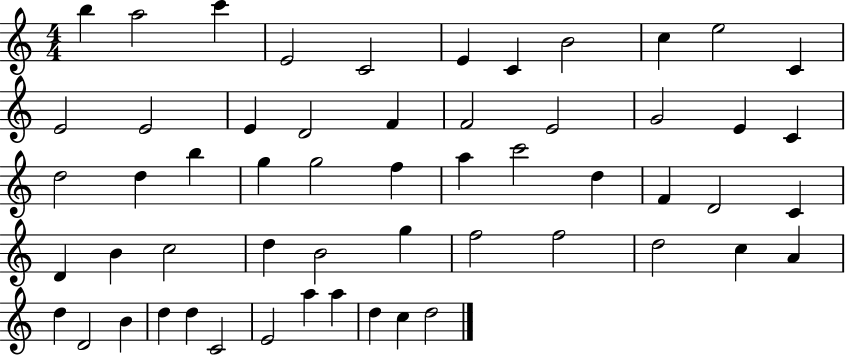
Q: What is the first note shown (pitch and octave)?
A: B5